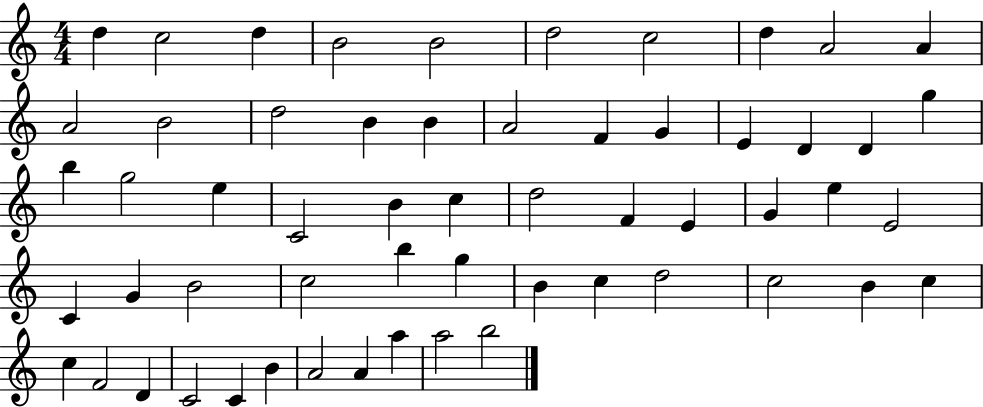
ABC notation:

X:1
T:
M:4/4
L:1/8
K:C
d2 c4 d2 | B4 B4 | d4 c4 | d2 A4 A2 |
A4 B4 | d4 B2 B2 | A4 F2 G2 | E2 D2 D2 g2 |
b2 g4 e2 | C4 B2 c2 | d4 F2 E2 | G2 e2 E4 |
C2 G2 B4 | c4 b2 g2 | B2 c2 d4 | c4 B2 c2 |
c2 F4 D2 | C4 C2 B2 | A4 A2 a2 | a4 b4 |]